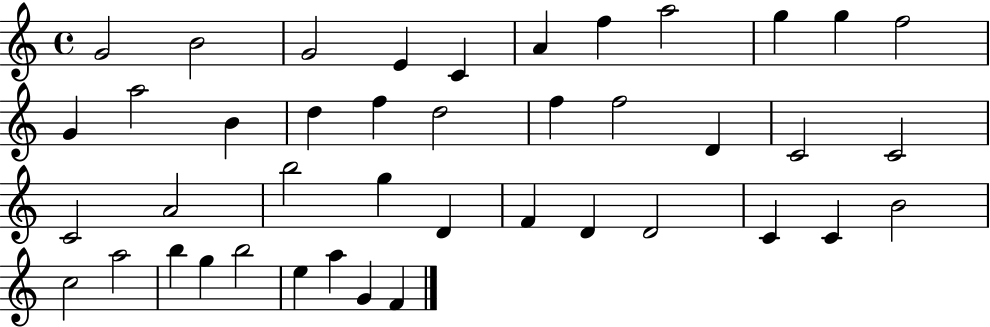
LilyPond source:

{
  \clef treble
  \time 4/4
  \defaultTimeSignature
  \key c \major
  g'2 b'2 | g'2 e'4 c'4 | a'4 f''4 a''2 | g''4 g''4 f''2 | \break g'4 a''2 b'4 | d''4 f''4 d''2 | f''4 f''2 d'4 | c'2 c'2 | \break c'2 a'2 | b''2 g''4 d'4 | f'4 d'4 d'2 | c'4 c'4 b'2 | \break c''2 a''2 | b''4 g''4 b''2 | e''4 a''4 g'4 f'4 | \bar "|."
}